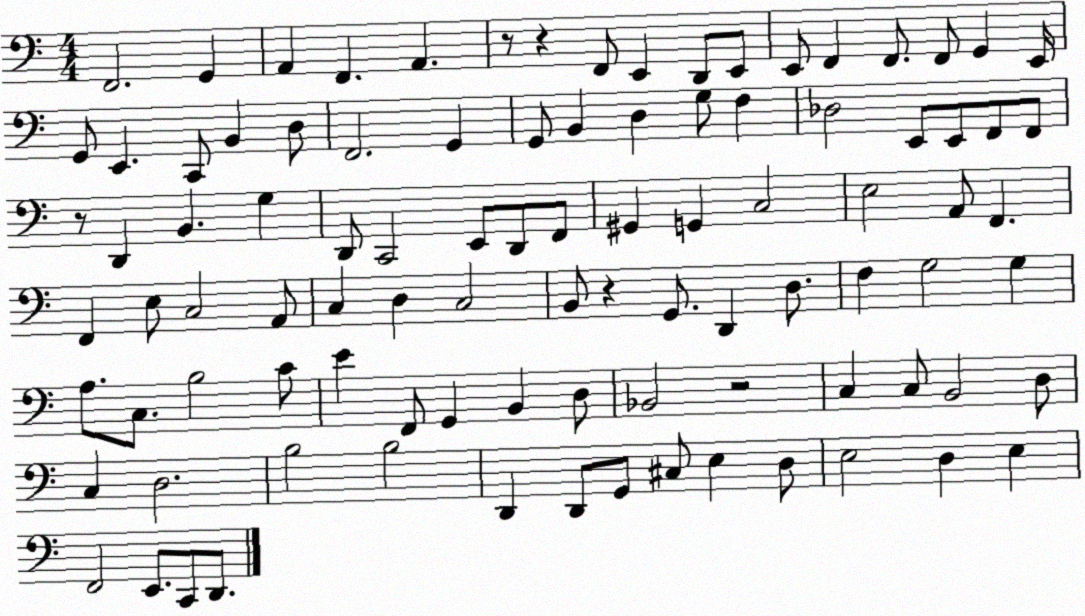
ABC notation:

X:1
T:
M:4/4
L:1/8
K:C clef=bass
F,,6 G,,2 | A,,2 F,,3 A,,3 | z z2 F,, E,,2 D,, E,, | E,, F,,2 F,,3/2 F,, G,,2 E,,/2 |
G,, E,,3 C,, B,,2 D, | F,,6 G,,2 | G,, B,,2 D,2 G, F,2 | _D,4 E,, E,, F,, F,, |
z D,,2 B,,3 G,2 | D,, C,,4 E,, D,, F,, | ^G,,2 =G,,2 C,4 | E,4 A,, F,,3 |
F,,2 E, C,4 A,, | C,2 D,2 C,4 | B,, z2 G,,3/2 D,,2 D,3/2 | F,2 G,4 G,2 |
A,3/2 C,3/2 B,4 C | E2 F,, G,,2 B,,2 D, | _B,,4 z4 | C,2 C, B,,4 D, |
C,2 D,6 | B,4 B,4 | D,,2 D,, G,, ^C, E,2 D, | E,4 D,2 E,2 |
F,,4 E,,3/2 C,, D,,3/2 |]